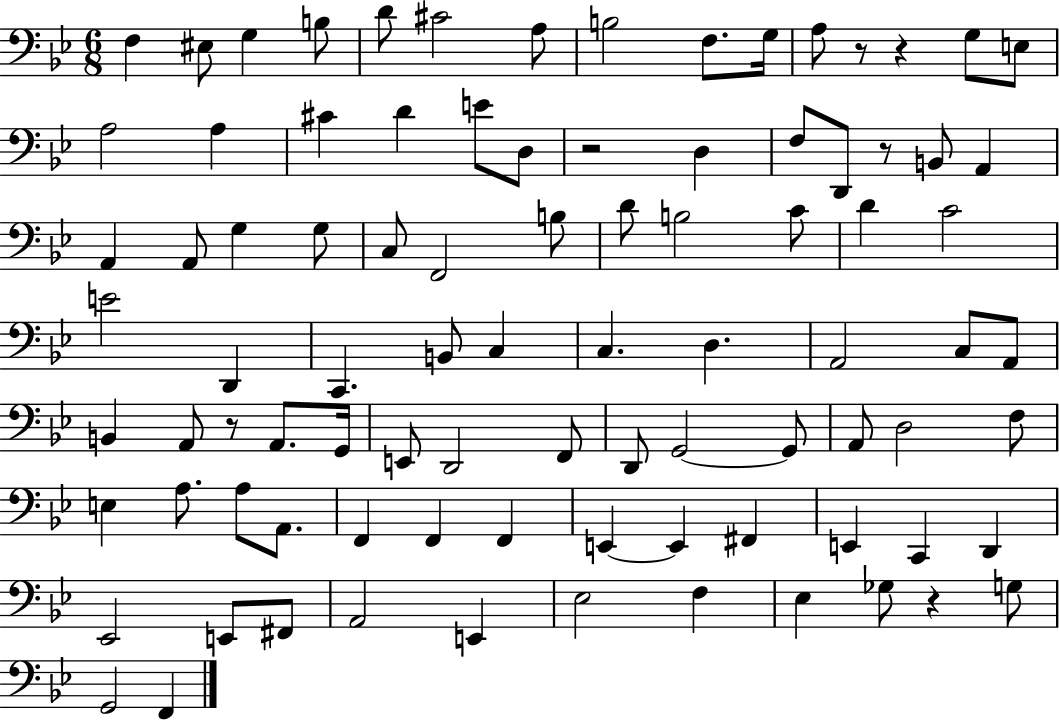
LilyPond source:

{
  \clef bass
  \numericTimeSignature
  \time 6/8
  \key bes \major
  f4 eis8 g4 b8 | d'8 cis'2 a8 | b2 f8. g16 | a8 r8 r4 g8 e8 | \break a2 a4 | cis'4 d'4 e'8 d8 | r2 d4 | f8 d,8 r8 b,8 a,4 | \break a,4 a,8 g4 g8 | c8 f,2 b8 | d'8 b2 c'8 | d'4 c'2 | \break e'2 d,4 | c,4. b,8 c4 | c4. d4. | a,2 c8 a,8 | \break b,4 a,8 r8 a,8. g,16 | e,8 d,2 f,8 | d,8 g,2~ g,8 | a,8 d2 f8 | \break e4 a8. a8 a,8. | f,4 f,4 f,4 | e,4~ e,4 fis,4 | e,4 c,4 d,4 | \break ees,2 e,8 fis,8 | a,2 e,4 | ees2 f4 | ees4 ges8 r4 g8 | \break g,2 f,4 | \bar "|."
}